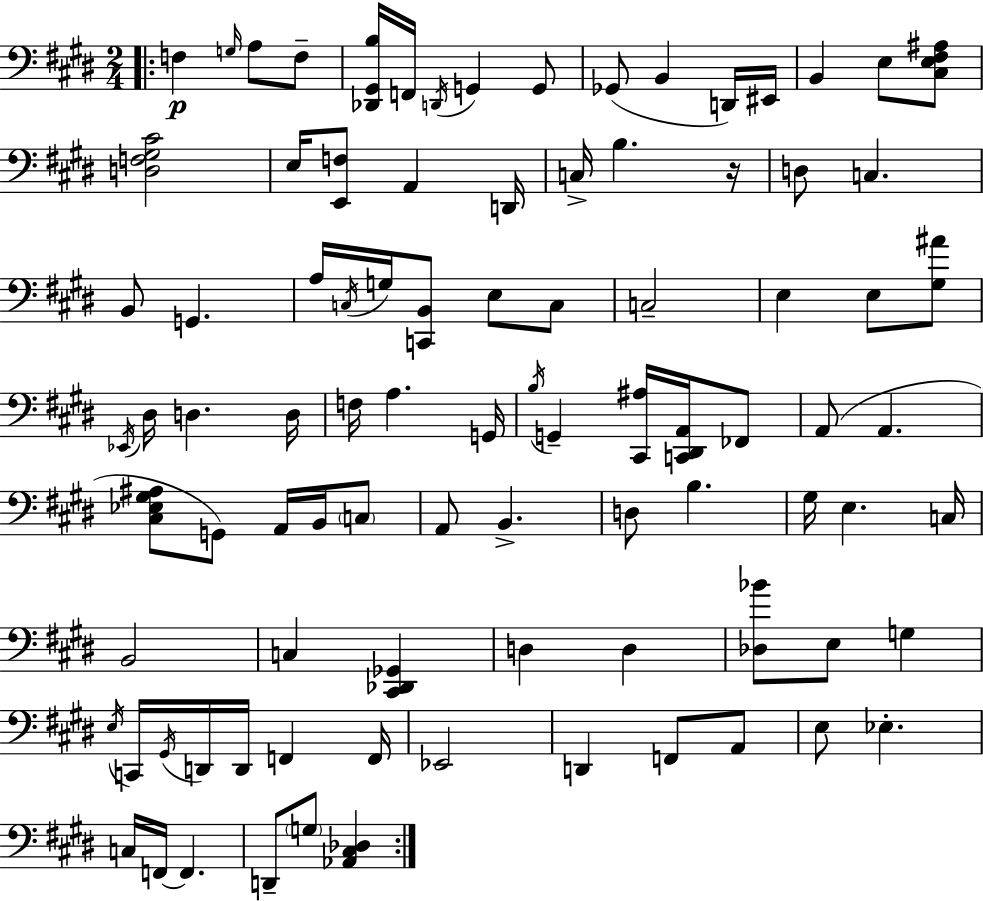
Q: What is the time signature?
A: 2/4